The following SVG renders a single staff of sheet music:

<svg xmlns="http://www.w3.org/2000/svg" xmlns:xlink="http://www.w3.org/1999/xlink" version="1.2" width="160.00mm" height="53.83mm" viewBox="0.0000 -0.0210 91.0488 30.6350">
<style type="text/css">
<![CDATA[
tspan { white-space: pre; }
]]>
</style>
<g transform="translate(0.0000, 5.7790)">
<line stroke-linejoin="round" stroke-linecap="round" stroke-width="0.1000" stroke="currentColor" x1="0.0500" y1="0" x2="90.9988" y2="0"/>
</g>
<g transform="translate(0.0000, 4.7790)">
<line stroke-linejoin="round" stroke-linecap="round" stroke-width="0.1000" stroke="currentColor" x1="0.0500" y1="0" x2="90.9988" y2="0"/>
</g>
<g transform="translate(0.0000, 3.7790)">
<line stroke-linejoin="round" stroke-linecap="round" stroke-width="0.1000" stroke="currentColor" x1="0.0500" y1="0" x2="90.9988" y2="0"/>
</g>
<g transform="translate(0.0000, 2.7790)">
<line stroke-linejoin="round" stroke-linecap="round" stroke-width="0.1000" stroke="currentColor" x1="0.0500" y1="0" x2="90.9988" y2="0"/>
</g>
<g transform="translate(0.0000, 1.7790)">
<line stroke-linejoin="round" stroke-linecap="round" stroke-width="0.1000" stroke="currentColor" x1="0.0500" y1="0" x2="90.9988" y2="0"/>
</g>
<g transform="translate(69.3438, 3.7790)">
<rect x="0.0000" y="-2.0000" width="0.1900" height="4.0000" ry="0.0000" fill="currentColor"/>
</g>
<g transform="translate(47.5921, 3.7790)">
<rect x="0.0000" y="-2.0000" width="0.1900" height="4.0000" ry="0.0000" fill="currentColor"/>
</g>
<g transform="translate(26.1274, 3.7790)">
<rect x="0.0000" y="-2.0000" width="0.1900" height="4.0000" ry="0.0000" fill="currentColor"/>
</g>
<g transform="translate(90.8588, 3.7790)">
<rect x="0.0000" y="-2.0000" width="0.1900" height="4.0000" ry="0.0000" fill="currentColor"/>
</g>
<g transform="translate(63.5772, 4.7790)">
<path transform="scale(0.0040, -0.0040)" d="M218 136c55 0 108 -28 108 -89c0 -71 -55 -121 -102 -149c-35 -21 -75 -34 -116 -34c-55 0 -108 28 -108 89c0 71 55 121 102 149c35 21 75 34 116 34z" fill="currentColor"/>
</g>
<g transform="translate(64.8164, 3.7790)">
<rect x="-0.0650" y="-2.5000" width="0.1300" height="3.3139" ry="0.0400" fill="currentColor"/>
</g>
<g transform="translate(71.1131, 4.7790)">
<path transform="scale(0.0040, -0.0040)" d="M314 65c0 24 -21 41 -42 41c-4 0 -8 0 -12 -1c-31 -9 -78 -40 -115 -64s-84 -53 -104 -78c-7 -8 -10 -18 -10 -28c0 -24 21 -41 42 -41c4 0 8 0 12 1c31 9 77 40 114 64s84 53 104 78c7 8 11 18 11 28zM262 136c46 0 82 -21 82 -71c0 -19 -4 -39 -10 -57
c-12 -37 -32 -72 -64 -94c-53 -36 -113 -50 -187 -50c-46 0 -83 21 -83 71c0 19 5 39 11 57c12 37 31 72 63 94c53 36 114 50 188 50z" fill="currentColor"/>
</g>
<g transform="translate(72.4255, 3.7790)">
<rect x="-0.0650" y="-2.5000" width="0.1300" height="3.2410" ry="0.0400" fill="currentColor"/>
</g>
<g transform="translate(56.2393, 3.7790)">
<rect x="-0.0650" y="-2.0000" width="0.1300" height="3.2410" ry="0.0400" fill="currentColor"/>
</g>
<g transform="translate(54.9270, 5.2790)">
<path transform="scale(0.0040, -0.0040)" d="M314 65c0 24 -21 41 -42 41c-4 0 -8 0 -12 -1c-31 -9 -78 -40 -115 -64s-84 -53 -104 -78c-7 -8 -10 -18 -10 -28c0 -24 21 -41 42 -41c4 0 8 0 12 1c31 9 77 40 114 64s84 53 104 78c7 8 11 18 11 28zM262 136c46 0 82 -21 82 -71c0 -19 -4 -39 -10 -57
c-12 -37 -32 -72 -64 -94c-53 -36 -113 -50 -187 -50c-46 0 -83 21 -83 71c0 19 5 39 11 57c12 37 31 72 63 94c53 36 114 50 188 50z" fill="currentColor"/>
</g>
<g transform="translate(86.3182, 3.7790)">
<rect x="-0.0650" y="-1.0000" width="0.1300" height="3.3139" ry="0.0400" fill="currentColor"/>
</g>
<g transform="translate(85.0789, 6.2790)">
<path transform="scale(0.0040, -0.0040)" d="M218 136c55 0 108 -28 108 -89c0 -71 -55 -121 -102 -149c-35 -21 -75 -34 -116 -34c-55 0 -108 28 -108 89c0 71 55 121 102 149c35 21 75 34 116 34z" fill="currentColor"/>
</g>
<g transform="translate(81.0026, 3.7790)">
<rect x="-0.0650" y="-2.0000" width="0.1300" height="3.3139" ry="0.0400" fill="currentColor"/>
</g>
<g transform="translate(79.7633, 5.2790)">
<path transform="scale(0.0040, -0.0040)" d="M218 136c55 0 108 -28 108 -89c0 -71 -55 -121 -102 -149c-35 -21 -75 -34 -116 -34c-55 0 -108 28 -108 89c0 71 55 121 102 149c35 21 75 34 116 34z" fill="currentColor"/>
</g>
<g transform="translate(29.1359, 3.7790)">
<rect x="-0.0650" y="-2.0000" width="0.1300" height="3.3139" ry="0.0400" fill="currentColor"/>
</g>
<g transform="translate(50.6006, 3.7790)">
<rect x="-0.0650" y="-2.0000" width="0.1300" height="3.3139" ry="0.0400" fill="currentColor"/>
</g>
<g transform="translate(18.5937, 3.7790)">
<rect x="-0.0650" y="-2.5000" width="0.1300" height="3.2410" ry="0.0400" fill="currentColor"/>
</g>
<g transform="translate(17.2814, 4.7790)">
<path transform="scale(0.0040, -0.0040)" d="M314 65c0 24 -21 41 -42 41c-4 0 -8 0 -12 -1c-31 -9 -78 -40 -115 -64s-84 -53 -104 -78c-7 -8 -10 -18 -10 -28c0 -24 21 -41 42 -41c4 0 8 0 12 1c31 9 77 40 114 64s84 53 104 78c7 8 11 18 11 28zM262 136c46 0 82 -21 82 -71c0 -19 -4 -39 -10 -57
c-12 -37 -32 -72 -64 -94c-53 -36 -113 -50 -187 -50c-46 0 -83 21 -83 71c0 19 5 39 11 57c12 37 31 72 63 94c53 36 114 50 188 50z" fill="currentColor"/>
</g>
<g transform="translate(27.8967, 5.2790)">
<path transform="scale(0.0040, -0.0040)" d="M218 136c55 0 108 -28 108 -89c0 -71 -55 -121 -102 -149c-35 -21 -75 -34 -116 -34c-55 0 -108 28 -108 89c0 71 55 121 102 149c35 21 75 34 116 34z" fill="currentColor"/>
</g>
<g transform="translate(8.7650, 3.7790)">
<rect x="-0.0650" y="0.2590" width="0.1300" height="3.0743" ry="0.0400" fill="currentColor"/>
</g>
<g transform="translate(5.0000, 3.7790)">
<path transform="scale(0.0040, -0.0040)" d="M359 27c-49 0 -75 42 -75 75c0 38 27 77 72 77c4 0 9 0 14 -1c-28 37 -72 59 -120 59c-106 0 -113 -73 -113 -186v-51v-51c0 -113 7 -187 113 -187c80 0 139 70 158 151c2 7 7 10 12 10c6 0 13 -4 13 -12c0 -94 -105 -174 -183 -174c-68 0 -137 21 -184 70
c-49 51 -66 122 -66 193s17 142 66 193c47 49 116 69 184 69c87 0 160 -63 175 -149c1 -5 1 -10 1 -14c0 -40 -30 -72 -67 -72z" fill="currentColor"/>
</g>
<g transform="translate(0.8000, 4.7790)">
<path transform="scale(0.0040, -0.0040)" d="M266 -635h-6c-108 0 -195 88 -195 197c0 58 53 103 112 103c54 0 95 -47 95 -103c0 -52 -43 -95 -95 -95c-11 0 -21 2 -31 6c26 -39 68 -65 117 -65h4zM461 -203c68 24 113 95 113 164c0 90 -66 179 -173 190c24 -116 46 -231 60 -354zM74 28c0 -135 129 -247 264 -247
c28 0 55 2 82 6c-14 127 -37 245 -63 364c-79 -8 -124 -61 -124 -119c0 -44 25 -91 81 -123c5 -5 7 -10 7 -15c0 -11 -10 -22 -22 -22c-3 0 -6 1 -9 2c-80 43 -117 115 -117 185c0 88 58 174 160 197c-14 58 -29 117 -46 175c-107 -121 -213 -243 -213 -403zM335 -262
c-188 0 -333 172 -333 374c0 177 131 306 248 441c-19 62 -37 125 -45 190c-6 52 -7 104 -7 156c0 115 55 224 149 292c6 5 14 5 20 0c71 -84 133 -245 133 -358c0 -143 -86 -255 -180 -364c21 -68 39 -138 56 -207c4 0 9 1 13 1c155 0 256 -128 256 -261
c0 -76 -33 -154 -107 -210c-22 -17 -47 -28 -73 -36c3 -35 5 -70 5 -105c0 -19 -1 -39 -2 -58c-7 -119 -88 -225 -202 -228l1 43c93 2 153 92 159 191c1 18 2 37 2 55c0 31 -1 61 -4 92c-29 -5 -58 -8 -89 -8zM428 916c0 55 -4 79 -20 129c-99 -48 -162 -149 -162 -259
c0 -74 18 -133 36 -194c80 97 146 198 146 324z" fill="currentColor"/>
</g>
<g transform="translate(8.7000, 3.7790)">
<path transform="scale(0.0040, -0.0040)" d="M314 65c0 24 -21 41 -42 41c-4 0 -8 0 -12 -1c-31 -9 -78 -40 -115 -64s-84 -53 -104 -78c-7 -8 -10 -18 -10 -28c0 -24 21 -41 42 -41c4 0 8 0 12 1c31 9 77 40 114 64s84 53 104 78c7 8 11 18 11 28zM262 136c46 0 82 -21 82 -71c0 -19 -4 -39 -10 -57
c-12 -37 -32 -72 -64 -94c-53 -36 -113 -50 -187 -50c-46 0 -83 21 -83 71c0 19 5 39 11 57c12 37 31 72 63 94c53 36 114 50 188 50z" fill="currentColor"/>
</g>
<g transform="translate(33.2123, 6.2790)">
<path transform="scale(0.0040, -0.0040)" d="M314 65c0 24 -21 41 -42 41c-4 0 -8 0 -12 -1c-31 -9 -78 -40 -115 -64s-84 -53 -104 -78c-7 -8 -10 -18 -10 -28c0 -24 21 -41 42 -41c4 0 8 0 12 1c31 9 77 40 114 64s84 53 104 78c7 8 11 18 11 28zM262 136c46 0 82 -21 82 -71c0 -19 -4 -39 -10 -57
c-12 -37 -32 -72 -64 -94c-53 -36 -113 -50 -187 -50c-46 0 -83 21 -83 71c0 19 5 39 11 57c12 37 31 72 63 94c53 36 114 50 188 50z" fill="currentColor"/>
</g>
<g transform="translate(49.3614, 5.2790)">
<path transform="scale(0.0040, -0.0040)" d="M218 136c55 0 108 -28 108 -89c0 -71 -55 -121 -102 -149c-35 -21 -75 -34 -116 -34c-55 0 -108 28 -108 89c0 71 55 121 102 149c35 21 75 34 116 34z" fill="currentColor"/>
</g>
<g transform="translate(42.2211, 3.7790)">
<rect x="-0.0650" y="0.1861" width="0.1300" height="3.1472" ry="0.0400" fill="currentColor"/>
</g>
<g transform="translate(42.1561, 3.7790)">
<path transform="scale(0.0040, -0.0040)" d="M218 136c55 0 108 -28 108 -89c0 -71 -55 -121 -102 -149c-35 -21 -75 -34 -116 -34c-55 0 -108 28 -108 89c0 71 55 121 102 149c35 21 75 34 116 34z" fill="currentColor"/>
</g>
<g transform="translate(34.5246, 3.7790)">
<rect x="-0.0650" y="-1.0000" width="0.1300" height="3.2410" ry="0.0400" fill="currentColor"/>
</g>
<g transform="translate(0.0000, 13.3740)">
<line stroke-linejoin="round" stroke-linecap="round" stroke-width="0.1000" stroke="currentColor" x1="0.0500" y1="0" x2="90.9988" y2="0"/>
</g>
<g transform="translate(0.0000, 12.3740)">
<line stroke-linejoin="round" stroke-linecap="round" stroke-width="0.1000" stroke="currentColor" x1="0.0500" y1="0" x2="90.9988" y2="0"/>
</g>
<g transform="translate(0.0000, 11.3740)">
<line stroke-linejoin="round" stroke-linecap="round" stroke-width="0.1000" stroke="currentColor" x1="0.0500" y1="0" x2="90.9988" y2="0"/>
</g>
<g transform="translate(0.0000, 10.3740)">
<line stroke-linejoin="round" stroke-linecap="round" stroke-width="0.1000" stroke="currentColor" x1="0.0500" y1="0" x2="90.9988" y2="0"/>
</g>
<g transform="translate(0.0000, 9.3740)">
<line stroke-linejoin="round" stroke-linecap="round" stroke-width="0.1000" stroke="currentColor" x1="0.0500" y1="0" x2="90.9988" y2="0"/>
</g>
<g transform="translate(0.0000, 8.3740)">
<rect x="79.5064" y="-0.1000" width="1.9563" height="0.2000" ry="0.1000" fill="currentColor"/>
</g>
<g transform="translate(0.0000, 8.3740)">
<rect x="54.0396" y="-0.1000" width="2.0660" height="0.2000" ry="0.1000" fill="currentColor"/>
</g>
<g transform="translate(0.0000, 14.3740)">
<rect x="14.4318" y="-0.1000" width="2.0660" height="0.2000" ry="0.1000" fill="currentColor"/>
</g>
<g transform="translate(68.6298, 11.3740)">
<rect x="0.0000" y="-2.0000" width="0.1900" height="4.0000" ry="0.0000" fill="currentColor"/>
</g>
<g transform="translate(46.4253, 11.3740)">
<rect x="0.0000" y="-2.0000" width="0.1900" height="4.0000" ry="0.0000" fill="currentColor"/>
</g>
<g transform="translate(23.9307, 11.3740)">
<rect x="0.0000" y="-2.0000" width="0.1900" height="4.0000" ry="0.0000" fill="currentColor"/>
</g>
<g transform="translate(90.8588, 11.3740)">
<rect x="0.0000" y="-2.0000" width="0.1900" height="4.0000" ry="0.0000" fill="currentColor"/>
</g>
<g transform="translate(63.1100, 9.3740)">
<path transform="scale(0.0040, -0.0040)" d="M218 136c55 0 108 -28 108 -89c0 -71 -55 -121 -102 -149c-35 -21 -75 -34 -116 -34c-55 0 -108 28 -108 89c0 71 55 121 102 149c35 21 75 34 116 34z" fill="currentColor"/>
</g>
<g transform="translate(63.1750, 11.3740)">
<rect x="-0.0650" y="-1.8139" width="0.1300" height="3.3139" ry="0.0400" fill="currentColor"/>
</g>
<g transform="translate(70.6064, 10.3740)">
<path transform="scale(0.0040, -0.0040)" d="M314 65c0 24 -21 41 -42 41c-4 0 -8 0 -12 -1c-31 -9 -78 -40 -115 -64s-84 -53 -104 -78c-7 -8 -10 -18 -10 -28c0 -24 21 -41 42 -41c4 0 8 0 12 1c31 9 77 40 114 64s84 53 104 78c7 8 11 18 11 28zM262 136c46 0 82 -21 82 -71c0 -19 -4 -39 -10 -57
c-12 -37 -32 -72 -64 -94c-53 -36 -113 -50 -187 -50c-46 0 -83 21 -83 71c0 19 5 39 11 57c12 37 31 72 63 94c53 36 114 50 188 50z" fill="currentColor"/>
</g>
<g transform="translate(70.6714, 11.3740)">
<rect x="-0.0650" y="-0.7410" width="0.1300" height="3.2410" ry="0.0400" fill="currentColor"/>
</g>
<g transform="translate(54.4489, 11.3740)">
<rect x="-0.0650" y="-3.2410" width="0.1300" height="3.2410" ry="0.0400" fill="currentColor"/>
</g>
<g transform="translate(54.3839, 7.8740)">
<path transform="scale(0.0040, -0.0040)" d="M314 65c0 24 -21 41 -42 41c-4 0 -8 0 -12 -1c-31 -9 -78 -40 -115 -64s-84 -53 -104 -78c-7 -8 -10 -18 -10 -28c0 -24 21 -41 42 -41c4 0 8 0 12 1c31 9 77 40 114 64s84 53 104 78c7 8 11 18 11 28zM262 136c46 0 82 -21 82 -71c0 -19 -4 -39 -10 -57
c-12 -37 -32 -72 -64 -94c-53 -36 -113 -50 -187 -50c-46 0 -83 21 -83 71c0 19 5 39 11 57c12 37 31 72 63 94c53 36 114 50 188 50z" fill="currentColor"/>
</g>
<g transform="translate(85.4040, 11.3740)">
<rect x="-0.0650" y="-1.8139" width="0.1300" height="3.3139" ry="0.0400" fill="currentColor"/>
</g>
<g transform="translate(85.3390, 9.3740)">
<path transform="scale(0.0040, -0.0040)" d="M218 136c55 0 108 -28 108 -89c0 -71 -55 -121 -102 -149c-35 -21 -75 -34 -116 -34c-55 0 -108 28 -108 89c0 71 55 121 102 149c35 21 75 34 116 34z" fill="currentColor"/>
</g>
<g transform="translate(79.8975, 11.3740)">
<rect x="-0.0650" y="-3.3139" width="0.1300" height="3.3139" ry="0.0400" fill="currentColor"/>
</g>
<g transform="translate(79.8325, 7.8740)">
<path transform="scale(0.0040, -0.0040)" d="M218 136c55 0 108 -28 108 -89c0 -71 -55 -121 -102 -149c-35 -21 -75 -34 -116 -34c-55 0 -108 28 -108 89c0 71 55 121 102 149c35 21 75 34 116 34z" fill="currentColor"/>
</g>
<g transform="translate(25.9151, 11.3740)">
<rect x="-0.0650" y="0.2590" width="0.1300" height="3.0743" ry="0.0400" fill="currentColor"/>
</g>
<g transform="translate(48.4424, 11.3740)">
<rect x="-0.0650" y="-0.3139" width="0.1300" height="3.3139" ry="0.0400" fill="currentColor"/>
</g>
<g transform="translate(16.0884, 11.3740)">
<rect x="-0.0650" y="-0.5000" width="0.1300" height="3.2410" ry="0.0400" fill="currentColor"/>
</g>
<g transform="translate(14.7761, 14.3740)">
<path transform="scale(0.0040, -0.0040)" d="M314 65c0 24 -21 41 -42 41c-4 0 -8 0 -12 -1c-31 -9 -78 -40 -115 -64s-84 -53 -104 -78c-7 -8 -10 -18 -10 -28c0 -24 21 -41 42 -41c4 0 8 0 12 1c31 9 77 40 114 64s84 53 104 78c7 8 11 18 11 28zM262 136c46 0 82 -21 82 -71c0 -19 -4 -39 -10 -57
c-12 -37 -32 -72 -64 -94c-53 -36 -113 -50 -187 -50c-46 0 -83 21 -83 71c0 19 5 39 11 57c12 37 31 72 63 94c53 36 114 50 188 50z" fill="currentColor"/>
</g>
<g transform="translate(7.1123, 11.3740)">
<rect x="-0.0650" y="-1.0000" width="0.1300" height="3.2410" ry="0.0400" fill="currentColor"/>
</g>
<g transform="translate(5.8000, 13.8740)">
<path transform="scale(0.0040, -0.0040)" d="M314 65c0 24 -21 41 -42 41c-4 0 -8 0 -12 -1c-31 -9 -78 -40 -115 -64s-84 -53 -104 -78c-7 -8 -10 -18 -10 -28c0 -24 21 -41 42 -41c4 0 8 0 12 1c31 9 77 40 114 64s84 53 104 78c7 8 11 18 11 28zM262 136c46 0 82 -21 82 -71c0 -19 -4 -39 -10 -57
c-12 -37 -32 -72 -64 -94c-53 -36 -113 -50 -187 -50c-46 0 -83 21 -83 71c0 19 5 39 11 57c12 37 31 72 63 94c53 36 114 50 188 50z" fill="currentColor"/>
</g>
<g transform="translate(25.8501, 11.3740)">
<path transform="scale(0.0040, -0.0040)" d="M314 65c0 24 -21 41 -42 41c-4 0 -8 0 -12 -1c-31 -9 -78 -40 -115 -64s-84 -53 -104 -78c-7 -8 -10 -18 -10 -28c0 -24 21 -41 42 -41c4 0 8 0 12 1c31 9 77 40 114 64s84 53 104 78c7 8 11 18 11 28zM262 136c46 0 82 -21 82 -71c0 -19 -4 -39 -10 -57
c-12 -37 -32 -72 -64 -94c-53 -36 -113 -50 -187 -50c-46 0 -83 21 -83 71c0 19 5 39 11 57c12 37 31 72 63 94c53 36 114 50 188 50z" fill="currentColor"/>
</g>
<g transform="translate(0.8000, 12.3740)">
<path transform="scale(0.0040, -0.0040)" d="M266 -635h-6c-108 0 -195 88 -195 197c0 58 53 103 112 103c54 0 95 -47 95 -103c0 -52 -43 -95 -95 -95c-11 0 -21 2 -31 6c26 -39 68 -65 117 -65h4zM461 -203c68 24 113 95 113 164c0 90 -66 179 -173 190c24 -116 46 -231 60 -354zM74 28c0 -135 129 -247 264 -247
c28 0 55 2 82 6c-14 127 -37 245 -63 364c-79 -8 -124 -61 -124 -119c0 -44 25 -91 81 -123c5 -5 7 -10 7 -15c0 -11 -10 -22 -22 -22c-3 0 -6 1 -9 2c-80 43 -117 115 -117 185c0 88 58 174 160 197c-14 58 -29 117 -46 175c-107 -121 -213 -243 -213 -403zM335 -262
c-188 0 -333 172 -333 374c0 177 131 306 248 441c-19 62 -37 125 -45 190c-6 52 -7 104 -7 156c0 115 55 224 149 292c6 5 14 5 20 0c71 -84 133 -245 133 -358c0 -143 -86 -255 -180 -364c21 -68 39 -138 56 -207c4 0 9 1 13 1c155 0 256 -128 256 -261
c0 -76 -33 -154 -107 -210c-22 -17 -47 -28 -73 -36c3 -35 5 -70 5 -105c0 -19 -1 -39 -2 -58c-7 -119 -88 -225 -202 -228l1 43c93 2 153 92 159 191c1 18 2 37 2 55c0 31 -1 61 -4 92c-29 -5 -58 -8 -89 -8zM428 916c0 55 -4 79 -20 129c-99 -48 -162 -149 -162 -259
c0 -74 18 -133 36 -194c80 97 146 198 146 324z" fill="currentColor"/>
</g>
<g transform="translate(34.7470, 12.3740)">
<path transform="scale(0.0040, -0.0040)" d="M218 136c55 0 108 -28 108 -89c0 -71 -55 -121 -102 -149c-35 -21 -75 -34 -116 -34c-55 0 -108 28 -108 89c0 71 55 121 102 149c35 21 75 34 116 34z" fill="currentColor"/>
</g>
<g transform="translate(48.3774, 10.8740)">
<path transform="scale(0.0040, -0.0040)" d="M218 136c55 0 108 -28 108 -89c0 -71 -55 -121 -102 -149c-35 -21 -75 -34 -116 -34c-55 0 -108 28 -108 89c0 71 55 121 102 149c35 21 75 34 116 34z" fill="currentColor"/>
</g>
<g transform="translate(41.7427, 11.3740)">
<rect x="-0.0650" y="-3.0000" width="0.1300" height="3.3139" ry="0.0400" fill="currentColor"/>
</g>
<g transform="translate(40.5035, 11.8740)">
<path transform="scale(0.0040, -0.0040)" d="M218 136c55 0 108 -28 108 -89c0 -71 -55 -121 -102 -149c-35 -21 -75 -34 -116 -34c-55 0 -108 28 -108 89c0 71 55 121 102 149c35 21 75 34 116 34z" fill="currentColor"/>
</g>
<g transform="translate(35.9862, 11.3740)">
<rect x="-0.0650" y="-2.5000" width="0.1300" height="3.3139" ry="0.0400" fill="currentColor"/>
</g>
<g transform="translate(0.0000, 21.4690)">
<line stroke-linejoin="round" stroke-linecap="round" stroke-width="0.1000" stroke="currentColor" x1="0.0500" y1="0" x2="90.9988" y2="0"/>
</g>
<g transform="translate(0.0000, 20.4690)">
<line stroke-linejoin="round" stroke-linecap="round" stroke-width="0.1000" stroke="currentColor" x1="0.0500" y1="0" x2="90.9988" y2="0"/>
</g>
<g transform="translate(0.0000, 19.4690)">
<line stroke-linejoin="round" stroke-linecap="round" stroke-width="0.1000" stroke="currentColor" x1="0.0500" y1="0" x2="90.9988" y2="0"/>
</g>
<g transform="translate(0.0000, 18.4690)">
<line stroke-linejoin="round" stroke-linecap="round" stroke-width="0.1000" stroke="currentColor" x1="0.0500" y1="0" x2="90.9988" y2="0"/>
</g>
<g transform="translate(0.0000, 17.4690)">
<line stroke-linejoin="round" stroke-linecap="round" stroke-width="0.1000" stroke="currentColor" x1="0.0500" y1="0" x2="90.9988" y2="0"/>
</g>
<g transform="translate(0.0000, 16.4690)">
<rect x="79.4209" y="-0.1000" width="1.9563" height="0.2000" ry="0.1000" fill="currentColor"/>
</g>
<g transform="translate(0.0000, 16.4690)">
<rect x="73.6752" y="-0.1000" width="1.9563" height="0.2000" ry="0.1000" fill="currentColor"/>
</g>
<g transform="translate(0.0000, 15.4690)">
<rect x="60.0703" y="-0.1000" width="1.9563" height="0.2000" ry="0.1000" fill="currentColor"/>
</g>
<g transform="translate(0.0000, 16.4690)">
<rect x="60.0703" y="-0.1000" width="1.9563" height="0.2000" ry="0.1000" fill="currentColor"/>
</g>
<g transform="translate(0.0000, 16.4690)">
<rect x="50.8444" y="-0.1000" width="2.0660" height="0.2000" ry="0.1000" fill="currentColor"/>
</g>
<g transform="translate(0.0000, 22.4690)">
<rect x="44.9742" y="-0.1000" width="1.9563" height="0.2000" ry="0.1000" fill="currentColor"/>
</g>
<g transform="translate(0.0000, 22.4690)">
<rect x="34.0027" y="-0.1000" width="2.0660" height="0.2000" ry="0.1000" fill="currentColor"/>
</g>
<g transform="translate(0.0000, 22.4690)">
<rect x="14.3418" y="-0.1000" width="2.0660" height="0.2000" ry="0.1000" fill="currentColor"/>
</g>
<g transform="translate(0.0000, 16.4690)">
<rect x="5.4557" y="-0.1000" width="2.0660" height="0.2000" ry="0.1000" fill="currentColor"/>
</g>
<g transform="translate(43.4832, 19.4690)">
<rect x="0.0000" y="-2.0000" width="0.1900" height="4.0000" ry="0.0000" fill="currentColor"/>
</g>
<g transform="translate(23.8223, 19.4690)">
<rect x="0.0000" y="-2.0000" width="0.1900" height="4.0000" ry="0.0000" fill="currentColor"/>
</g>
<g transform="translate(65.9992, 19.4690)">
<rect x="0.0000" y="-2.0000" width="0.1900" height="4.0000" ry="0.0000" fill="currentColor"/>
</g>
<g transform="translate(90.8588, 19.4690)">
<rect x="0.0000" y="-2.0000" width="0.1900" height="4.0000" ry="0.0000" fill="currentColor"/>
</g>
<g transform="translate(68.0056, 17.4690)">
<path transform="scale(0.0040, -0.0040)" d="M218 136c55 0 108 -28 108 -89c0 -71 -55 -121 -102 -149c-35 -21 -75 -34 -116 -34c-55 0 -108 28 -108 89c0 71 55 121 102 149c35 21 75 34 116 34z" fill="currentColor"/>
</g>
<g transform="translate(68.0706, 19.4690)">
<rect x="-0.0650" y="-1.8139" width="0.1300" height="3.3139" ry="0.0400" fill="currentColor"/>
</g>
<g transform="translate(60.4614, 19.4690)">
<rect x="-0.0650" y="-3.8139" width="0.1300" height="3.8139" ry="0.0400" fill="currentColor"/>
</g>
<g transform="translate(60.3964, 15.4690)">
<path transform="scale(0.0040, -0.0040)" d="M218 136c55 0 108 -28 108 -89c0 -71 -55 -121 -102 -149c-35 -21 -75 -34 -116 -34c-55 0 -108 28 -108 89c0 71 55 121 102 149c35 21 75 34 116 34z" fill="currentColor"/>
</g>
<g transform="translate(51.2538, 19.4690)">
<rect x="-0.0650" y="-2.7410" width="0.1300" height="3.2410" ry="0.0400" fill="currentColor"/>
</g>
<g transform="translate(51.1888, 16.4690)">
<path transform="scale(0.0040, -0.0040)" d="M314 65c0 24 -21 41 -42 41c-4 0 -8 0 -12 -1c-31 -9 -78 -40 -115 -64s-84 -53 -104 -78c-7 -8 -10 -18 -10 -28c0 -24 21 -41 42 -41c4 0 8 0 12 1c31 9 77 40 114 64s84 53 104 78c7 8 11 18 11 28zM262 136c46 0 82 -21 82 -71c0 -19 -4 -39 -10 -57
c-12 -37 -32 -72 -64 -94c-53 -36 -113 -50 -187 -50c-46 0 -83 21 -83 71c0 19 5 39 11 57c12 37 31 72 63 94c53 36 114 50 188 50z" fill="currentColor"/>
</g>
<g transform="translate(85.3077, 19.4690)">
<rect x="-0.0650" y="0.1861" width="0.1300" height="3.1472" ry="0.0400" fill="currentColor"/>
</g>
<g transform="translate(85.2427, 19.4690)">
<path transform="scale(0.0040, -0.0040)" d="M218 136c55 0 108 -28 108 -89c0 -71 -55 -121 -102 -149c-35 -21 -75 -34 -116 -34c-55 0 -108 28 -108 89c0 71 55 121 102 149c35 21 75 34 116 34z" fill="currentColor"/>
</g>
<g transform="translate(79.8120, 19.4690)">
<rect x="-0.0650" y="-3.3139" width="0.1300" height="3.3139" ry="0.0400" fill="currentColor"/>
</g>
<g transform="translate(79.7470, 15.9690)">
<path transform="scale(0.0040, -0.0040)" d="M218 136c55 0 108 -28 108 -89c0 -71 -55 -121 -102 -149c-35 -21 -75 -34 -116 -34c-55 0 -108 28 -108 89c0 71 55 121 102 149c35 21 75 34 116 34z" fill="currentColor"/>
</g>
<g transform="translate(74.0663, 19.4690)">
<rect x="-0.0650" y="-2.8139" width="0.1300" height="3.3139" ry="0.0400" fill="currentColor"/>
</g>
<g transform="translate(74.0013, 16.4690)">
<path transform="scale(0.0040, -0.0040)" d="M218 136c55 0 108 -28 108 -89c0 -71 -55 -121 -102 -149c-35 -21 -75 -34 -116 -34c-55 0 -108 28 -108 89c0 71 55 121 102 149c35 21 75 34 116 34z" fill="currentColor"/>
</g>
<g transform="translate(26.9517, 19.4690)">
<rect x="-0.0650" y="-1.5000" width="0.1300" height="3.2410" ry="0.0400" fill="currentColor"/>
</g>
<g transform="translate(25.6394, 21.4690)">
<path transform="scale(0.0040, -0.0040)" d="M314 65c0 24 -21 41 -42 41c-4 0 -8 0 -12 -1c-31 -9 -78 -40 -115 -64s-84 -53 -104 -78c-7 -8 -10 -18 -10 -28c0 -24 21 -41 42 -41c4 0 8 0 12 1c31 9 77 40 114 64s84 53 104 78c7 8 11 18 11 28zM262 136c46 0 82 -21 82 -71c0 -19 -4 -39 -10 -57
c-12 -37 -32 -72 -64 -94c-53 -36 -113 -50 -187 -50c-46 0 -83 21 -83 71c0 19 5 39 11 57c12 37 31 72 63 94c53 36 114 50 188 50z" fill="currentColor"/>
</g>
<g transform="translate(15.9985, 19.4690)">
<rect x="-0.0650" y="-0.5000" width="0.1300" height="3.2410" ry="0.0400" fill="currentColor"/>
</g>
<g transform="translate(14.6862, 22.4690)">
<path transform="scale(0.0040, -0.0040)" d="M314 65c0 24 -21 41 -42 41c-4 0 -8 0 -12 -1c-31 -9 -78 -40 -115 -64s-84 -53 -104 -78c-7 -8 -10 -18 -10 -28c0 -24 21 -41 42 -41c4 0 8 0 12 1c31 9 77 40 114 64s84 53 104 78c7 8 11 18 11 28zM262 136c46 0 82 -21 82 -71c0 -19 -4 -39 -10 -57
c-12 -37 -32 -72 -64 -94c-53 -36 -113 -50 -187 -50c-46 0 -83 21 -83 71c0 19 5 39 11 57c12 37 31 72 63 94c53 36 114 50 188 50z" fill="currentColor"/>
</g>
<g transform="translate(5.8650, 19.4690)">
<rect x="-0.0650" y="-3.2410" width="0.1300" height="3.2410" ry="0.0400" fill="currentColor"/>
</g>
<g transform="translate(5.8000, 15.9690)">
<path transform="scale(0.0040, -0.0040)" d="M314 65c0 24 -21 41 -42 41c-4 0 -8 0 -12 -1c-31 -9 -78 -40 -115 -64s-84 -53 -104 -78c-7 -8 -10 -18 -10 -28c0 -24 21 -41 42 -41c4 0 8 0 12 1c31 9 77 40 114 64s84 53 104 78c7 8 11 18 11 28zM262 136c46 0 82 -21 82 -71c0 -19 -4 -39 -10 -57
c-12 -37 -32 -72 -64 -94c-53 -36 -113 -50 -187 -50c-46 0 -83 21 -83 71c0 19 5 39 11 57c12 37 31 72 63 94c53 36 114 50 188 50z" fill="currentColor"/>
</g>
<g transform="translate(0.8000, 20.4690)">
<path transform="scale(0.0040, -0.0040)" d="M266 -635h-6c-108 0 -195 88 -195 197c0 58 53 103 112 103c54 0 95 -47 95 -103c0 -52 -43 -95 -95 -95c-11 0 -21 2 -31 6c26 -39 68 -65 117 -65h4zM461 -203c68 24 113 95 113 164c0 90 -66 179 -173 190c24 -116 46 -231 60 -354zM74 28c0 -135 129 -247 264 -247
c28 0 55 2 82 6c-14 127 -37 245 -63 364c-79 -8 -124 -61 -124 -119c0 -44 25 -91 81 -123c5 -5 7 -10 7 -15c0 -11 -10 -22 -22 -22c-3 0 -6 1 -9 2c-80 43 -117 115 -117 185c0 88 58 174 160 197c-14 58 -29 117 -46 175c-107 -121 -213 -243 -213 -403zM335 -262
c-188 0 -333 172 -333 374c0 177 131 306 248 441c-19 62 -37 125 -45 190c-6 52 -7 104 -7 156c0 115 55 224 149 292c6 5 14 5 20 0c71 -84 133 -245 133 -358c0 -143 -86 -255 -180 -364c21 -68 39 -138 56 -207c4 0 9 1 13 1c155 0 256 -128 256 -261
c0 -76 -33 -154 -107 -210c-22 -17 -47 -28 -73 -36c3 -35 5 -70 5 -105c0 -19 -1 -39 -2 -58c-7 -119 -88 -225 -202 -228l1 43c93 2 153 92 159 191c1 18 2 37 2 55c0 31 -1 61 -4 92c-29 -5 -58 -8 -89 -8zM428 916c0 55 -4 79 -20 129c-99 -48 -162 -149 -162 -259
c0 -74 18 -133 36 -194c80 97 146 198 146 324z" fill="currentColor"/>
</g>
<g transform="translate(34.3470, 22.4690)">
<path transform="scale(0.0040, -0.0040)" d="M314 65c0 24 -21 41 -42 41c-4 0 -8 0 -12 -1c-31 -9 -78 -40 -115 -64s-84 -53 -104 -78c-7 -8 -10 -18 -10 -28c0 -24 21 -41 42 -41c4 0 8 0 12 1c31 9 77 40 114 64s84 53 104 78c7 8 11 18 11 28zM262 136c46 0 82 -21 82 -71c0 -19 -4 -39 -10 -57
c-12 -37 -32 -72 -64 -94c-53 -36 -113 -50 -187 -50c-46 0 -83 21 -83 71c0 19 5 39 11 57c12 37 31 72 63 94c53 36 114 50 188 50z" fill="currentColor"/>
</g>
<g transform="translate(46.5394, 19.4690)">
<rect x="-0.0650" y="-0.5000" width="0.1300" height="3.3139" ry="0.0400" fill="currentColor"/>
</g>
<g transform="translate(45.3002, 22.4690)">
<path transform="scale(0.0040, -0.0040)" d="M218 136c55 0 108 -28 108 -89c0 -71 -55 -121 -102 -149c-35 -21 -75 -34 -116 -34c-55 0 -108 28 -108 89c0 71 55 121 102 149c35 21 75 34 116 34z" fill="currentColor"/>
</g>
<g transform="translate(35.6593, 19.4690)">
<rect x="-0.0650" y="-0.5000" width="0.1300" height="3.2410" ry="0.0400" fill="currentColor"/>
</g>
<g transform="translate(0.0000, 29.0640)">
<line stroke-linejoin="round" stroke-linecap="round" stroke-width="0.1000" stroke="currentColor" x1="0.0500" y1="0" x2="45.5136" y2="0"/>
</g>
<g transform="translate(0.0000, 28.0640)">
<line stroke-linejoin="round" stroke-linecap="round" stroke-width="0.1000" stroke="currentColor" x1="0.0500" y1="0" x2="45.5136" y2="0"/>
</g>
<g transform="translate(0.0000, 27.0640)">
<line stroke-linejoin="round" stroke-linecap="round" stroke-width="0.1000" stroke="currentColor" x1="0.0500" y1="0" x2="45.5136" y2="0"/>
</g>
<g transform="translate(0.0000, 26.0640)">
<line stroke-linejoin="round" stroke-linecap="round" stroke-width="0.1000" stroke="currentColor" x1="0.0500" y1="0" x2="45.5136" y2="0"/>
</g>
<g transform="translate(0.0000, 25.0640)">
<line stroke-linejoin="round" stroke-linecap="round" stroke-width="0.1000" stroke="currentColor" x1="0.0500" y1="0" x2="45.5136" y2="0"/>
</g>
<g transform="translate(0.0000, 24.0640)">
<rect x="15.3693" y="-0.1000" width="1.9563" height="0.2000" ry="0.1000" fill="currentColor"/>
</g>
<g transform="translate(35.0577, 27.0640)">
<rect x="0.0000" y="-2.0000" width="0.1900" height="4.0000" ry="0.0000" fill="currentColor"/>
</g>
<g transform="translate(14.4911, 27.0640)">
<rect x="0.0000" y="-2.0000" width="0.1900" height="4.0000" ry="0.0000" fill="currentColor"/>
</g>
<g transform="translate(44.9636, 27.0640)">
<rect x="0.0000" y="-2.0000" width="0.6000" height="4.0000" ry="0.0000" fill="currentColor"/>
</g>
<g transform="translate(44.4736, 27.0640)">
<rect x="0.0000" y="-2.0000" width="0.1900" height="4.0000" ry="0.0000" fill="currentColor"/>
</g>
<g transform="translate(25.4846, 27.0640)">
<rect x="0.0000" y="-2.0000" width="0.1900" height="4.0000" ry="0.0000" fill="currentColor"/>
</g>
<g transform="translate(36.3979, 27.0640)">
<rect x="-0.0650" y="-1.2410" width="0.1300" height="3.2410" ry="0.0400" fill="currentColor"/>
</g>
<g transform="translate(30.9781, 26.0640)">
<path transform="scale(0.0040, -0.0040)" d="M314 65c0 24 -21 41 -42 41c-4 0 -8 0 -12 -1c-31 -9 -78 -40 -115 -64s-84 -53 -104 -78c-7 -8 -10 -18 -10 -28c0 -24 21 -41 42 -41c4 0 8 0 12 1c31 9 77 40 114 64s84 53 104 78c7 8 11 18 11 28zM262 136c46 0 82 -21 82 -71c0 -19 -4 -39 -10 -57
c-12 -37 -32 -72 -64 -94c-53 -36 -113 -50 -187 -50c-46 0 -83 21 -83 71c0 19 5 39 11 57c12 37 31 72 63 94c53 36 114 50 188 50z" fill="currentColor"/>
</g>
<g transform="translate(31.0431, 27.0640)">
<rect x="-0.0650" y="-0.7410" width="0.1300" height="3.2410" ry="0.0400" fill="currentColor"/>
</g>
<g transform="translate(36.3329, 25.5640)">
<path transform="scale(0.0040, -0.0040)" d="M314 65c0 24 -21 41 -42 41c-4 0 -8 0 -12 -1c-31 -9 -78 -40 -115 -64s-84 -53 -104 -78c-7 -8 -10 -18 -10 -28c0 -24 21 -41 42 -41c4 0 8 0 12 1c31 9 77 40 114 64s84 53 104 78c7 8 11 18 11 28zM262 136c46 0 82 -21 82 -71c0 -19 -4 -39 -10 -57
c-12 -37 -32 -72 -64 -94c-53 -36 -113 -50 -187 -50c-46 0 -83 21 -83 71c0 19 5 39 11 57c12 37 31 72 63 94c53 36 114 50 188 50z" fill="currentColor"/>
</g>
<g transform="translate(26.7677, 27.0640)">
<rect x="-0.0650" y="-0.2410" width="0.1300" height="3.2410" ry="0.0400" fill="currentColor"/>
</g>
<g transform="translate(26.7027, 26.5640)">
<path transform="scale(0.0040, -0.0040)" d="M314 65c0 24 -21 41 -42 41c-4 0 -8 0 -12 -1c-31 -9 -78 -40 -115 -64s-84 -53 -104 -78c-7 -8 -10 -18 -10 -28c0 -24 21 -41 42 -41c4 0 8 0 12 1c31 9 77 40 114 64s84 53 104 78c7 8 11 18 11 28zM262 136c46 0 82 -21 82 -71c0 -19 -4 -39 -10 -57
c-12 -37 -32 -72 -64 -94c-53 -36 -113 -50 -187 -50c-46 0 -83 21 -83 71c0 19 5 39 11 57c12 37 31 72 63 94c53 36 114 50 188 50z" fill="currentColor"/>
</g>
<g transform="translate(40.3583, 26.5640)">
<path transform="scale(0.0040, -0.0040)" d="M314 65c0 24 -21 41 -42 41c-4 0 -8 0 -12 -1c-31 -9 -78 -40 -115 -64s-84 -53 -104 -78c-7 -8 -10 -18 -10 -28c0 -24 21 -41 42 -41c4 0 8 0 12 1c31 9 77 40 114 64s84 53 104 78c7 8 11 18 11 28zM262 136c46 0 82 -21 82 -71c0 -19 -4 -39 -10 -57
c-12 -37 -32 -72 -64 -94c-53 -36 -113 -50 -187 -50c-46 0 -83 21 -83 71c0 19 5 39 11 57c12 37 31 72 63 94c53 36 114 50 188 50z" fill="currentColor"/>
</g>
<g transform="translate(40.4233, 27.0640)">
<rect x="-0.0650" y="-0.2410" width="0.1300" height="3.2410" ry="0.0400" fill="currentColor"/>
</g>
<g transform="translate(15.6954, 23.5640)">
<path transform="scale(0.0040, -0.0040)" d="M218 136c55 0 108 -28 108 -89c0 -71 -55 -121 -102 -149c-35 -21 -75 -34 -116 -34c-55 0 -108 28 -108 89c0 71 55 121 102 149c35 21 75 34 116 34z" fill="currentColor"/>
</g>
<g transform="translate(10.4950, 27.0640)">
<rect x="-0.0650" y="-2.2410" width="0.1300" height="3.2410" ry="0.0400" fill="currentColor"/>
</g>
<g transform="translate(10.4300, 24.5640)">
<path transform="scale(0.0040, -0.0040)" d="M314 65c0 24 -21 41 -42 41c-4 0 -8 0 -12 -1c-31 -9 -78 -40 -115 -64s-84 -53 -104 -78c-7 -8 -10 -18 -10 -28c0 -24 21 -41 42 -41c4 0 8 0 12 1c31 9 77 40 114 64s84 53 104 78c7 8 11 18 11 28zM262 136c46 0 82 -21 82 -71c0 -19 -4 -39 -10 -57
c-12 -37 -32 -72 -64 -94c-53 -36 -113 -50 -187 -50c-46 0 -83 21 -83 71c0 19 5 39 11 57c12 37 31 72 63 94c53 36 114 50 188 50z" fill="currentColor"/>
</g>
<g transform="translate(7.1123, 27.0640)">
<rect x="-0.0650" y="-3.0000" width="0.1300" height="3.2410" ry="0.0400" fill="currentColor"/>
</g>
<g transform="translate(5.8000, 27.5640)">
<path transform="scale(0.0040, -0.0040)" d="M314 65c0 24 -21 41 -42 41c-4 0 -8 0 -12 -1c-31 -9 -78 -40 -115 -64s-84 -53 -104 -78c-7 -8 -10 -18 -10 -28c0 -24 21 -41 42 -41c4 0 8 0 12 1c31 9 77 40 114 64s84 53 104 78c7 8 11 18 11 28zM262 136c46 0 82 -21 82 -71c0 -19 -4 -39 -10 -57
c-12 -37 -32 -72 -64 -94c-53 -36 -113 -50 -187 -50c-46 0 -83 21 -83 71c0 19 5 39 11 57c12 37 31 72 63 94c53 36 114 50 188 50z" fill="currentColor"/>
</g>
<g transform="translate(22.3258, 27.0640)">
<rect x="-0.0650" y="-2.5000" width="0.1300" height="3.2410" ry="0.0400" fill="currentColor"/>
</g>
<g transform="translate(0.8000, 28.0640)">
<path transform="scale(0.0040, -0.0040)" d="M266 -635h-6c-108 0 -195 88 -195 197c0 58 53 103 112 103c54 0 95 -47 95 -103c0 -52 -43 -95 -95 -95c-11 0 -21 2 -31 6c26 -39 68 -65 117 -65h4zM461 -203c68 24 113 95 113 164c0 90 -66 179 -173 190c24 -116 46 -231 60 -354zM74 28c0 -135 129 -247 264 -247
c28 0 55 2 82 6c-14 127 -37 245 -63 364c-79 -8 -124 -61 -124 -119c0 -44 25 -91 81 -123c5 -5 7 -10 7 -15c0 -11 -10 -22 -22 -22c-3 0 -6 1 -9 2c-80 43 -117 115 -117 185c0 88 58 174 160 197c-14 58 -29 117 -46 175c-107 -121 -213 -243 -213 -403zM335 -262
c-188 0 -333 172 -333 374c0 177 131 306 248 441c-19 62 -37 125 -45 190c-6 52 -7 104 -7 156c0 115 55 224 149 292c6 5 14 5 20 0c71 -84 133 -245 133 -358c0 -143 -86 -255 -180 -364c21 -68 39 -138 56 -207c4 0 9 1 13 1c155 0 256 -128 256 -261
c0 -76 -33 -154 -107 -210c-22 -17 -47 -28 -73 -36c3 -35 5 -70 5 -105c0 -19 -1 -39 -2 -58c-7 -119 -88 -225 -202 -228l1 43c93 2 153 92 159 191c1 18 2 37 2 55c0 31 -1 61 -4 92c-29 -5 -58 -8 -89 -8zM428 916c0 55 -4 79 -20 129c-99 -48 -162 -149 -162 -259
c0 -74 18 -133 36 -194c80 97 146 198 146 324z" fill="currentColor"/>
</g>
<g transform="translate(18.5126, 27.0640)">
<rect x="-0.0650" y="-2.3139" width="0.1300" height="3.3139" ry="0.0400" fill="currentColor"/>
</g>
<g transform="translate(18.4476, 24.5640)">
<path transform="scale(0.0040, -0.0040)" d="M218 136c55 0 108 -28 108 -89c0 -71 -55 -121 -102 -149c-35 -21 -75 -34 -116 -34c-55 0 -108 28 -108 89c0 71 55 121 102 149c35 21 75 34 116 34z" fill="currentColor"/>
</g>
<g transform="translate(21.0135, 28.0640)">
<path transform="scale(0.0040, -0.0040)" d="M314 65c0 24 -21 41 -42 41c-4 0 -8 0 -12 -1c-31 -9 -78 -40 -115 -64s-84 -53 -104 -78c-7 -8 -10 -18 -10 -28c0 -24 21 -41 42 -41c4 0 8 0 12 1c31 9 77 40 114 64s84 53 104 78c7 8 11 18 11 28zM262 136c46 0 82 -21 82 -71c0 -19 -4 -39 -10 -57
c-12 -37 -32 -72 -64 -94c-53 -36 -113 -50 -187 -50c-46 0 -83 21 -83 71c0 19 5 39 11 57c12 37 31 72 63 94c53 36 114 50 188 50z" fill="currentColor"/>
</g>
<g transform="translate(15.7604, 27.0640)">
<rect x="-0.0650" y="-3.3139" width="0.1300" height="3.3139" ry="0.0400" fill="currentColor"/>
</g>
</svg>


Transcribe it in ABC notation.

X:1
T:
M:C
L:1/8
K:C
B4 G4 | F2 D4 B2 | F2 F4 G2 | G4 F2 D2 |
D4 C4 | B4 G2 A2 | c2 b4 f2 | d4 b2 f2 |
b4 C4 | E4 C4 | C2 a4 c'2 | f2 a2 b2 B2 |
A4 g4 | b2 g2 G4 | c4 d4 | e4 c4 |]